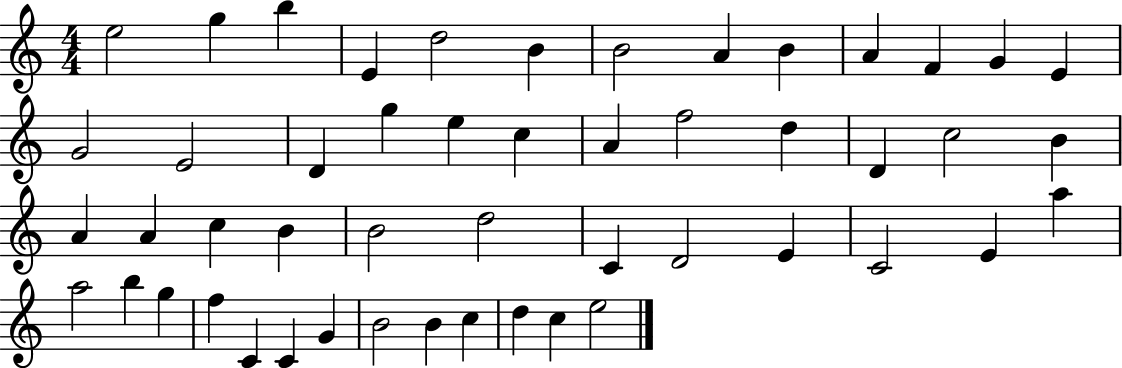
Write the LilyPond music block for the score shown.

{
  \clef treble
  \numericTimeSignature
  \time 4/4
  \key c \major
  e''2 g''4 b''4 | e'4 d''2 b'4 | b'2 a'4 b'4 | a'4 f'4 g'4 e'4 | \break g'2 e'2 | d'4 g''4 e''4 c''4 | a'4 f''2 d''4 | d'4 c''2 b'4 | \break a'4 a'4 c''4 b'4 | b'2 d''2 | c'4 d'2 e'4 | c'2 e'4 a''4 | \break a''2 b''4 g''4 | f''4 c'4 c'4 g'4 | b'2 b'4 c''4 | d''4 c''4 e''2 | \break \bar "|."
}